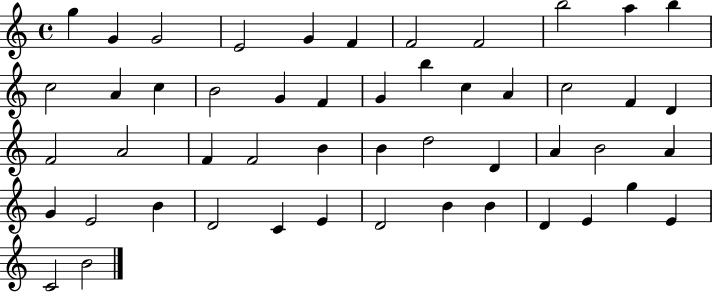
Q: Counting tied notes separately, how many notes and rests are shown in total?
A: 50